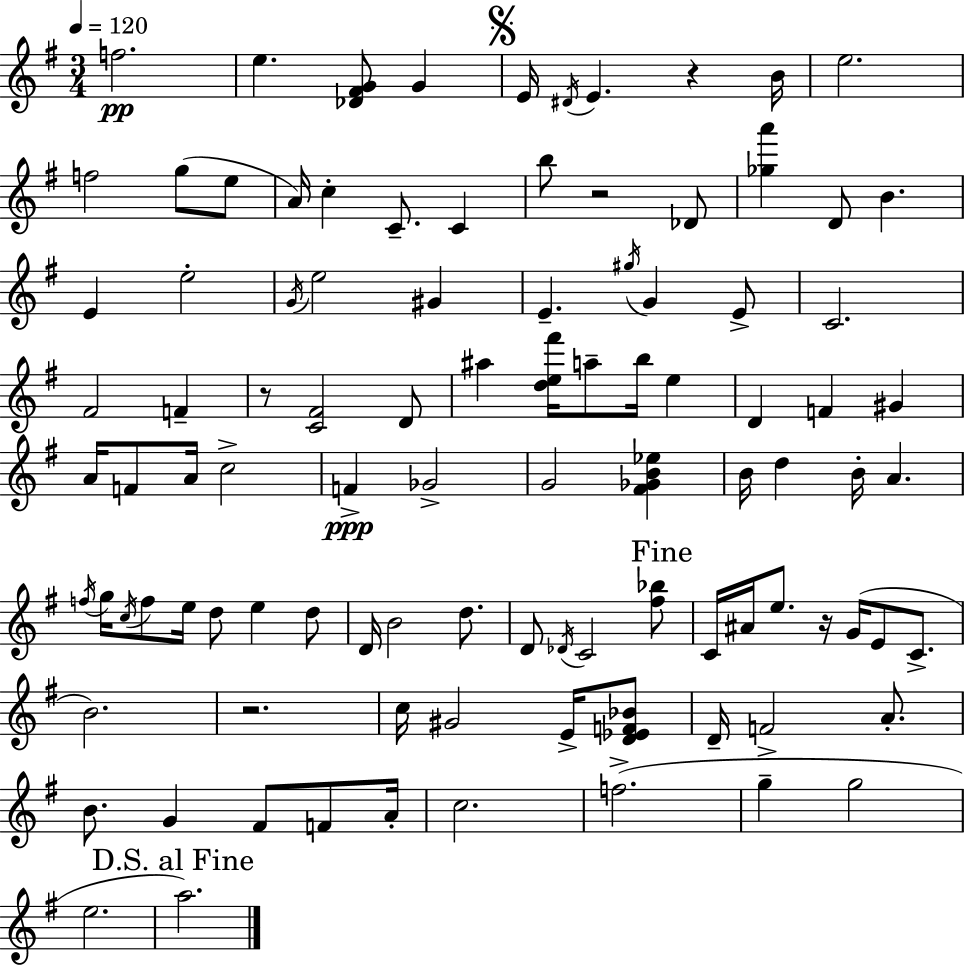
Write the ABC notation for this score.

X:1
T:
M:3/4
L:1/8
Q:1/4=120
K:G
!pp!=f6 | e3 [_DFG] G2 !segno!| E/2 {/^D/2} E3 z2 B/2 | e6 |
=f4 (g e | A/2) .c2 !tenuto!C3/2 C2 | b z4 _D | [_ga']2 D B3 |
E2 .e4 | {/G/2} e4 ^G2 | !tenuto!E3 {/^g/2} =G2 !accent!E | C6 |
F4 !tenuto!=F2 | z [CF]4 D | ^a2 [def']/2 !tenuto!=a b/2 e2 | D2 =F2 ^G2 |
A/2 =F A/2 !accent!c4 | !ppp!!accent!=F2 !accent!_G4 | G4 [F_GB_e]2 | B/2 d2 .B/2 A3 |
{/=f/2} g/2 {/c/2} =f e/2 d e2 d | D/2 B4 d3/2 | D {/_D/2} C4 [f_b] "^Fine"| C/2 ^A/2 e3/2 z/2 (G/2 E !accent!C3/2 |
B6) | z6 | c/2 ^G4 !accent!E/2 [D_E=F_B] | !tenuto!D/2 !accent!=F4 .A3/2 |
B3/2 G2 F =F .A/2 | c6 | (!accent!=f6 | !tenuto!g2 g4 |
e6 | a6) "^D.S. al Fine"|]